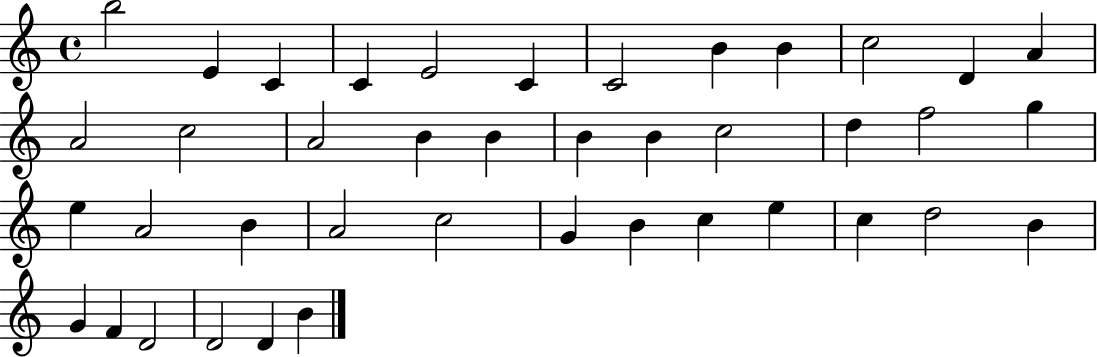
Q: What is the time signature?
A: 4/4